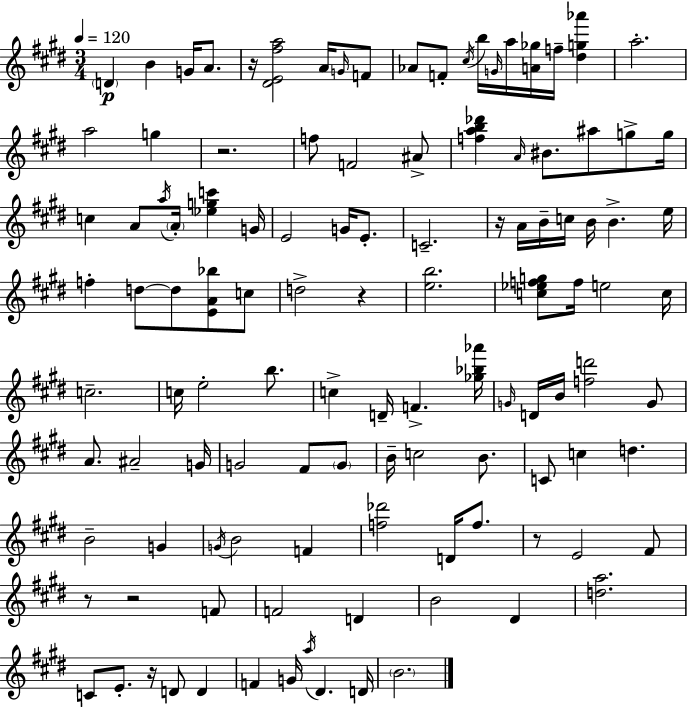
D4/q B4/q G4/s A4/e. R/s [D#4,E4,F#5,A5]/h A4/s {G4/s} F4/e Ab4/e F4/e {C#5/s} B5/s {G4/s} A5/s [A4,Gb5]/s F5/s [D#5,G5,Ab6]/q A5/h. A5/h G5/q R/h. F5/e F4/h A#4/e [F5,A5,B5,Db6]/q {A4/s} B#4/e. A#5/e G5/e G5/s C5/q A4/e {A5/s} A4/s [Eb5,G5,C6]/q G4/s E4/h G4/s E4/e. C4/h. R/s A4/s B4/s C5/s B4/s B4/q. E5/s F5/q D5/e D5/e [E4,A4,Bb5]/e C5/e D5/h R/q [E5,B5]/h. [C5,Eb5,F5,G5]/e F5/s E5/h C5/s C5/h. C5/s E5/h B5/e. C5/q D4/s F4/q. [Gb5,Bb5,Ab6]/s {G4/s} D4/s B4/s [F5,D6]/h G4/e A4/e. A#4/h G4/s G4/h F#4/e G4/e B4/s C5/h B4/e. C4/e C5/q D5/q. B4/h G4/q {G4/s} B4/h F4/q [F5,Db6]/h D4/s F5/e. R/e E4/h F#4/e R/e R/h F4/e F4/h D4/q B4/h D#4/q [D5,A5]/h. C4/e E4/e. R/s D4/e D4/q F4/q G4/s {A5/s} D#4/q. D4/s B4/h.